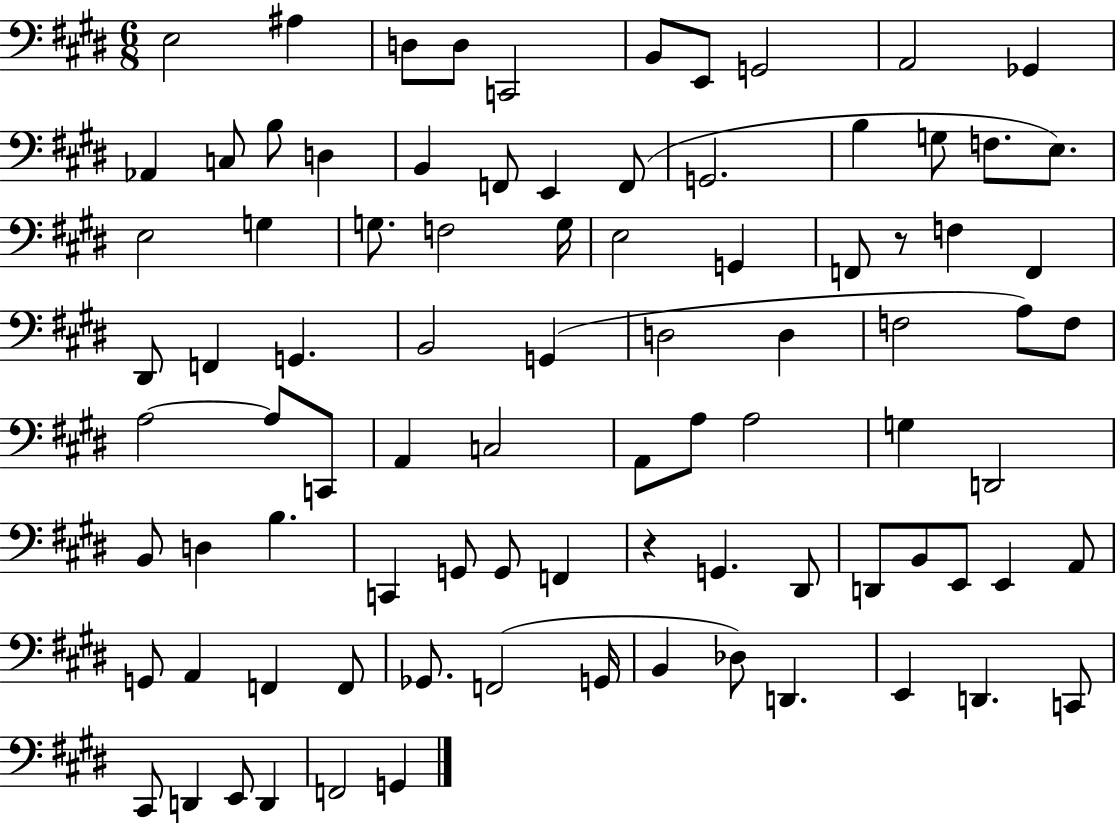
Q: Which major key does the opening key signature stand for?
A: E major